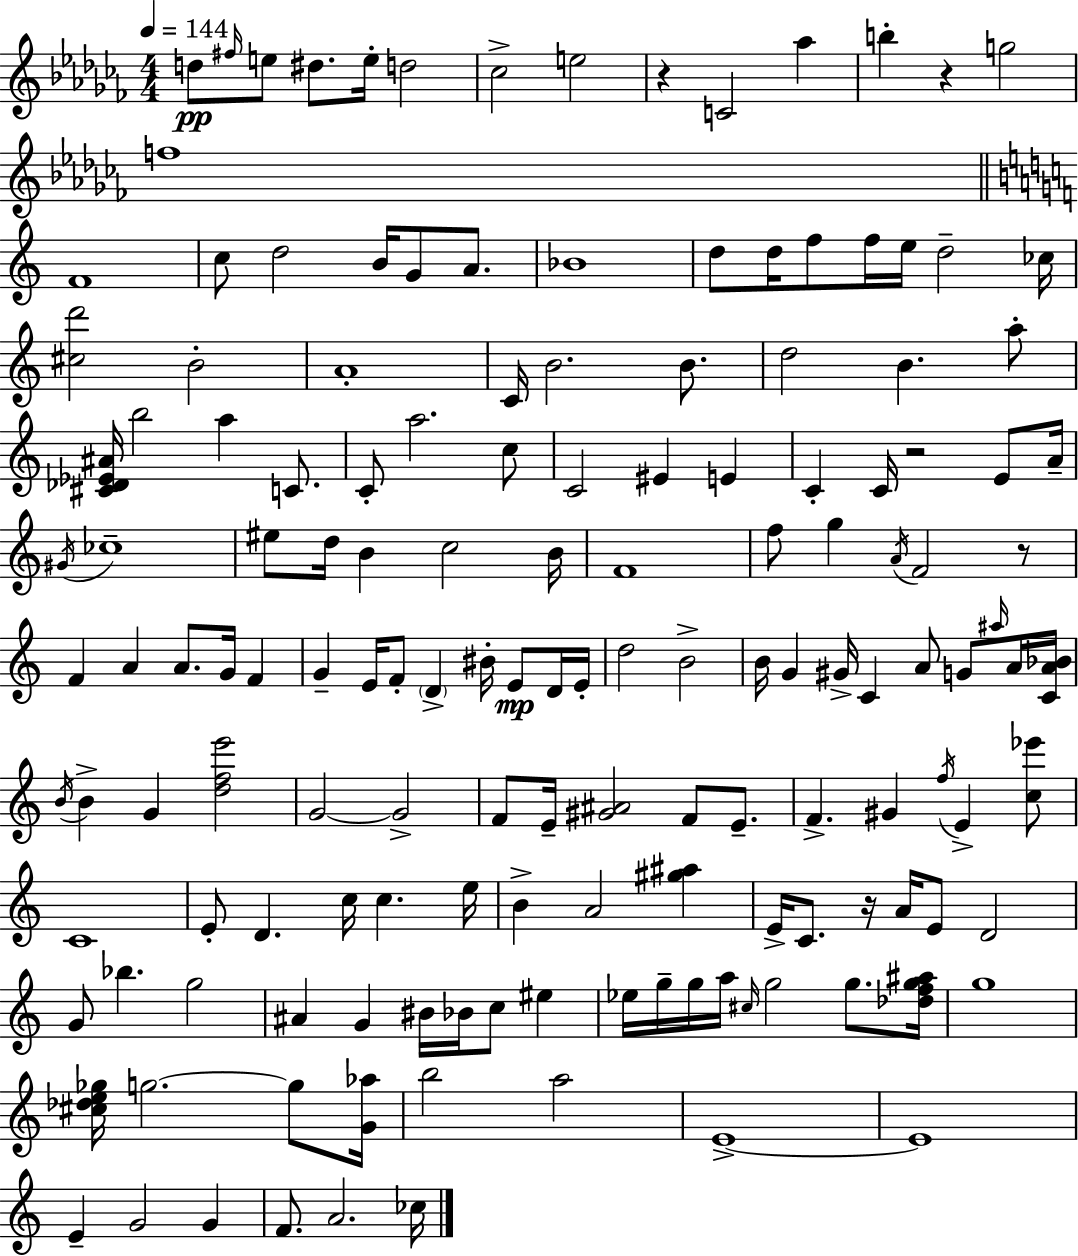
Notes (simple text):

D5/e {F#5/s} E5/e D#5/e. E5/s D5/h Cb5/h E5/h R/q C4/h Ab5/q B5/q R/q G5/h F5/w F4/w C5/e D5/h B4/s G4/e A4/e. Bb4/w D5/e D5/s F5/e F5/s E5/s D5/h Cb5/s [C#5,D6]/h B4/h A4/w C4/s B4/h. B4/e. D5/h B4/q. A5/e [C#4,Db4,Eb4,A#4]/s B5/h A5/q C4/e. C4/e A5/h. C5/e C4/h E#4/q E4/q C4/q C4/s R/h E4/e A4/s {G#4/s} Cb5/w E#5/e D5/s B4/q C5/h B4/s F4/w F5/e G5/q {A4/s} F4/h R/e F4/q A4/q A4/e. G4/s F4/q G4/q E4/s F4/e D4/q B#4/s E4/e D4/s E4/s D5/h B4/h B4/s G4/q G#4/s C4/q A4/e G4/e {A#5/s} A4/s [C4,A4,Bb4]/s {B4/s} B4/q G4/q [D5,F5,E6]/h G4/h G4/h F4/e E4/s [G#4,A#4]/h F4/e E4/e. F4/q. G#4/q {F5/s} E4/q [C5,Eb6]/e C4/w E4/e D4/q. C5/s C5/q. E5/s B4/q A4/h [G#5,A#5]/q E4/s C4/e. R/s A4/s E4/e D4/h G4/e Bb5/q. G5/h A#4/q G4/q B#4/s Bb4/s C5/e E#5/q Eb5/s G5/s G5/s A5/s {C#5/s} G5/h G5/e. [Db5,F5,G5,A#5]/s G5/w [C#5,Db5,E5,Gb5]/s G5/h. G5/e [G4,Ab5]/s B5/h A5/h E4/w E4/w E4/q G4/h G4/q F4/e. A4/h. Cb5/s